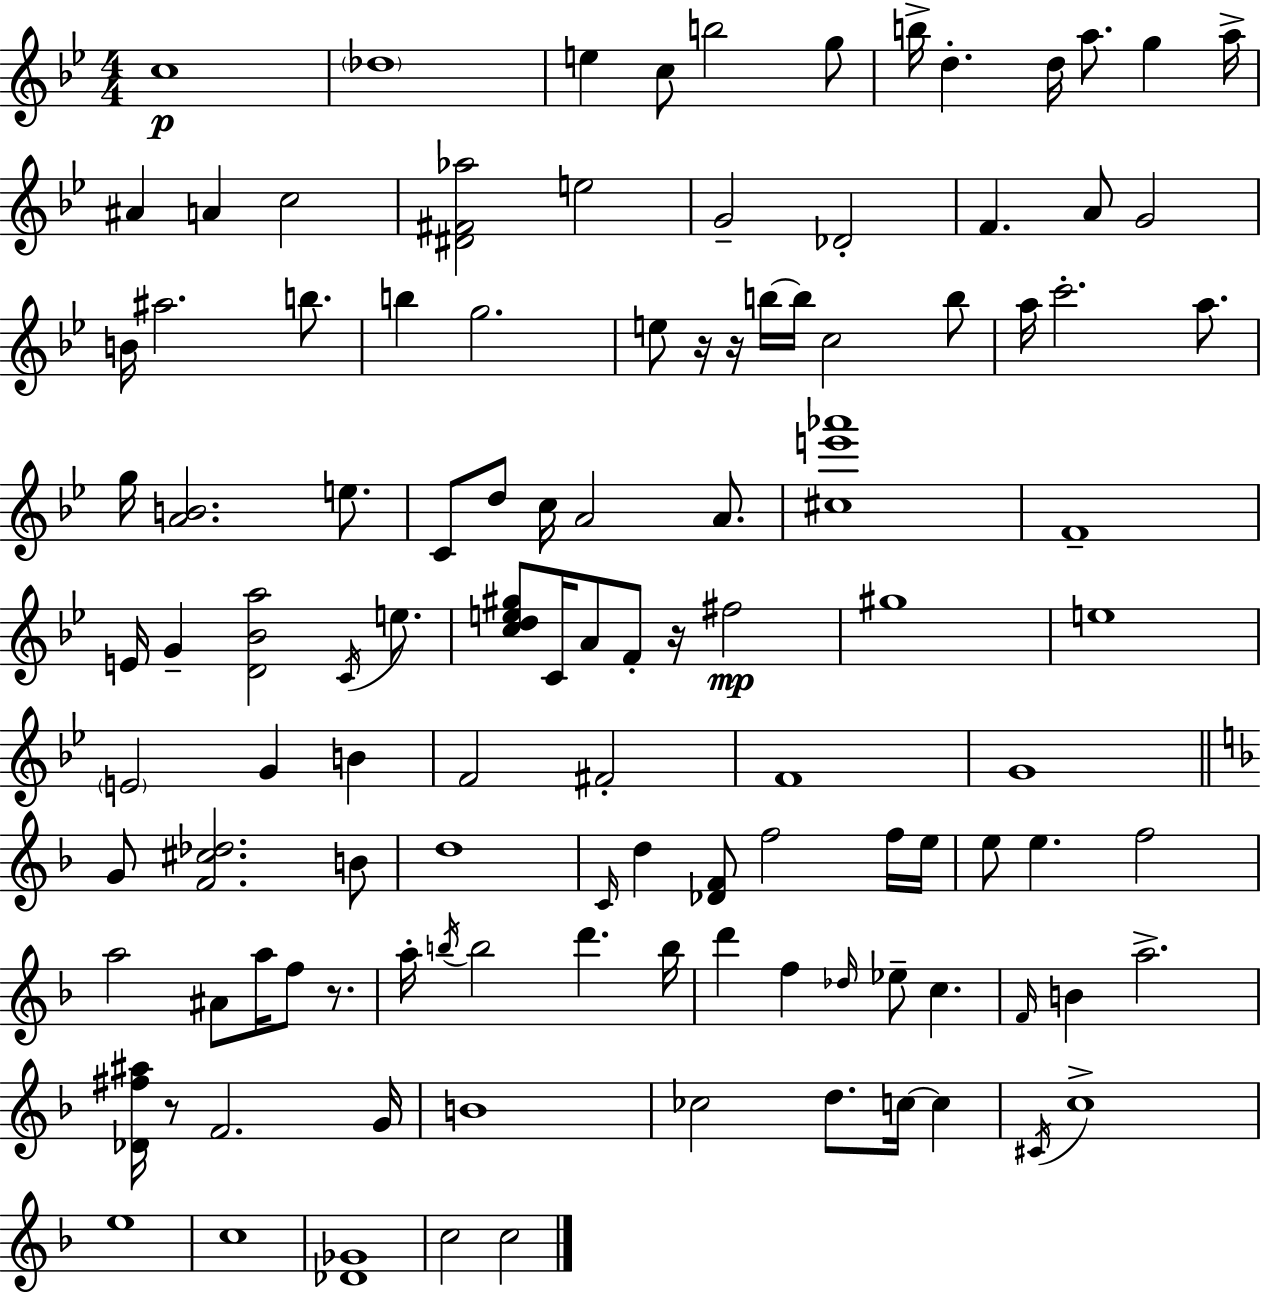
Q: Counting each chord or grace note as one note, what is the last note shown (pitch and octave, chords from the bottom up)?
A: C5